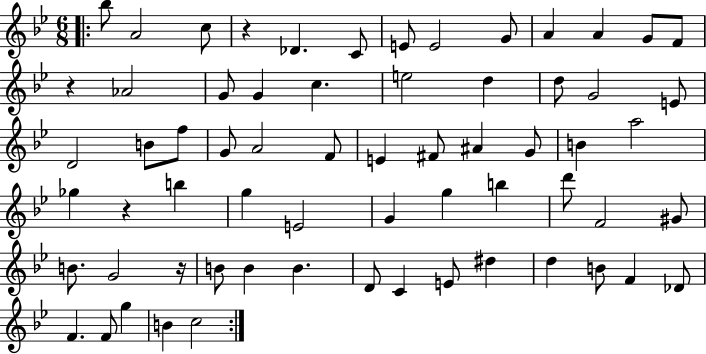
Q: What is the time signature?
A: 6/8